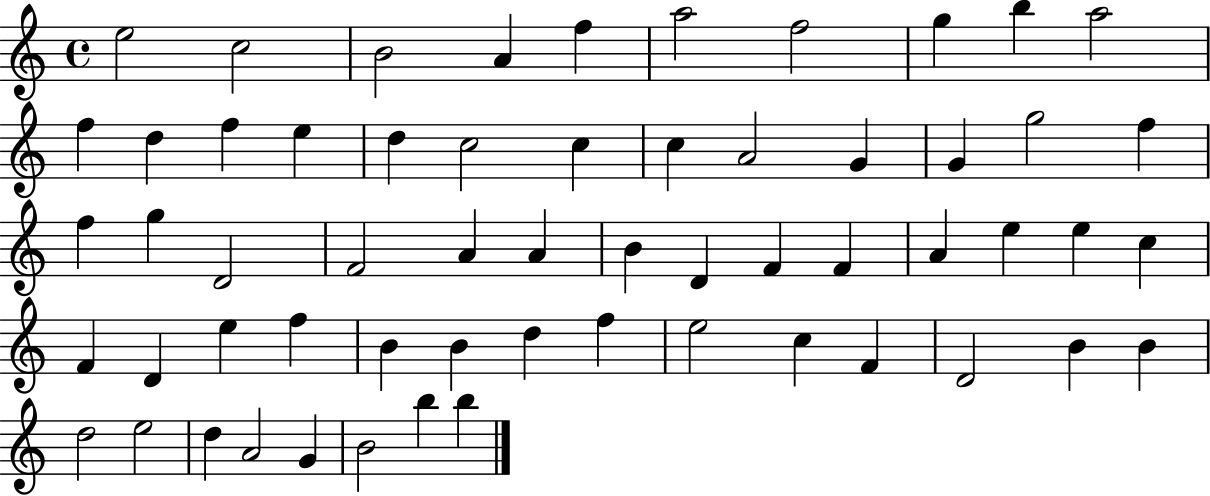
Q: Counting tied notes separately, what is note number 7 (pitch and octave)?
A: F5